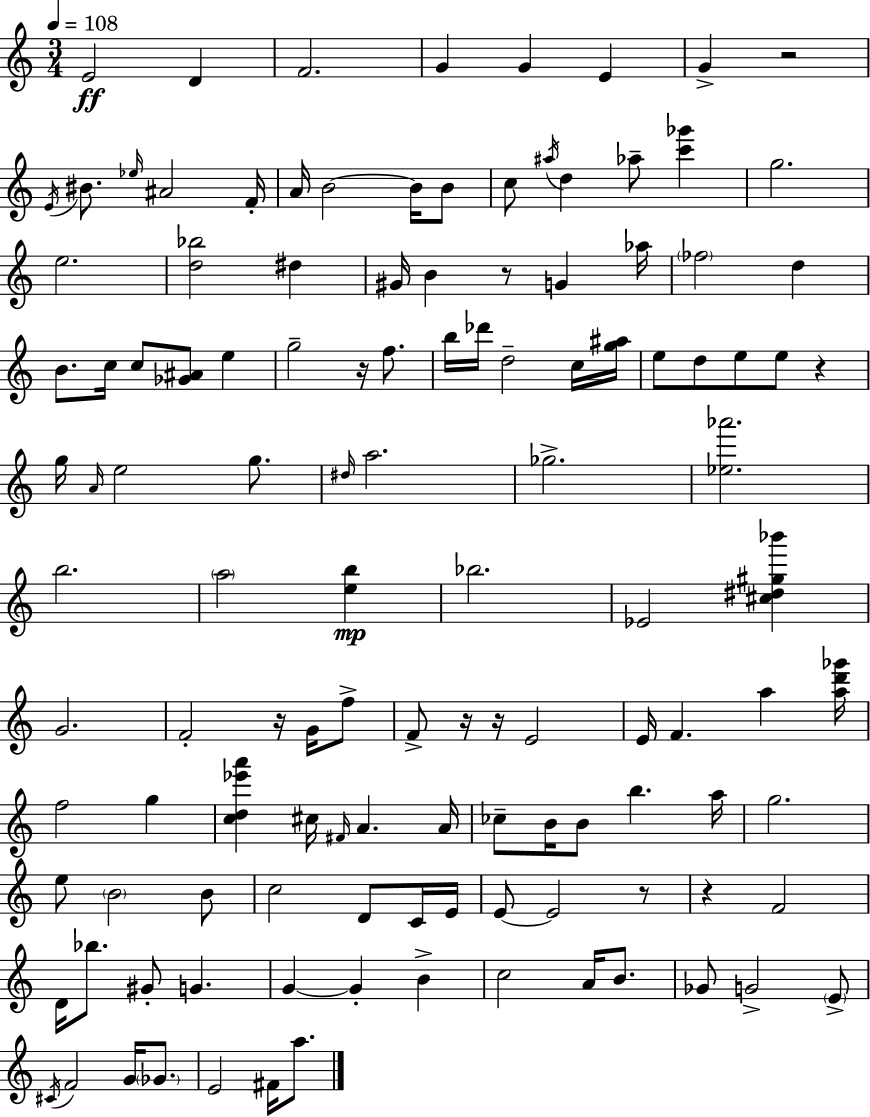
E4/h D4/q F4/h. G4/q G4/q E4/q G4/q R/h {E4/s} B#4/e. {Eb5/s} A#4/h F4/s A4/s B4/h B4/s B4/e C5/e {A#5/s} D5/q Ab5/e [C6,Gb6]/q G5/h. E5/h. [D5,Bb5]/h D#5/q G#4/s B4/q R/e G4/q Ab5/s Fb5/h D5/q B4/e. C5/s C5/e [Gb4,A#4]/e E5/q G5/h R/s F5/e. B5/s Db6/s D5/h C5/s [G5,A#5]/s E5/e D5/e E5/e E5/e R/q G5/s {A4/s} E5/h G5/e. {D#5/s} A5/h. Gb5/h. [Eb5,Ab6]/h. B5/h. A5/h [E5,B5]/q Bb5/h. Eb4/h [C#5,D#5,G#5,Bb6]/q G4/h. F4/h R/s G4/s F5/e F4/e R/s R/s E4/h E4/s F4/q. A5/q [A5,D6,Gb6]/s F5/h G5/q [C5,D5,Eb6,A6]/q C#5/s {F#4/s} A4/q. A4/s Cb5/e B4/s B4/e B5/q. A5/s G5/h. E5/e B4/h B4/e C5/h D4/e C4/s E4/s E4/e E4/h R/e R/q F4/h D4/s Bb5/e. G#4/e G4/q. G4/q G4/q B4/q C5/h A4/s B4/e. Gb4/e G4/h E4/e {C#4/s} F4/h G4/s Gb4/e. E4/h F#4/s A5/e.